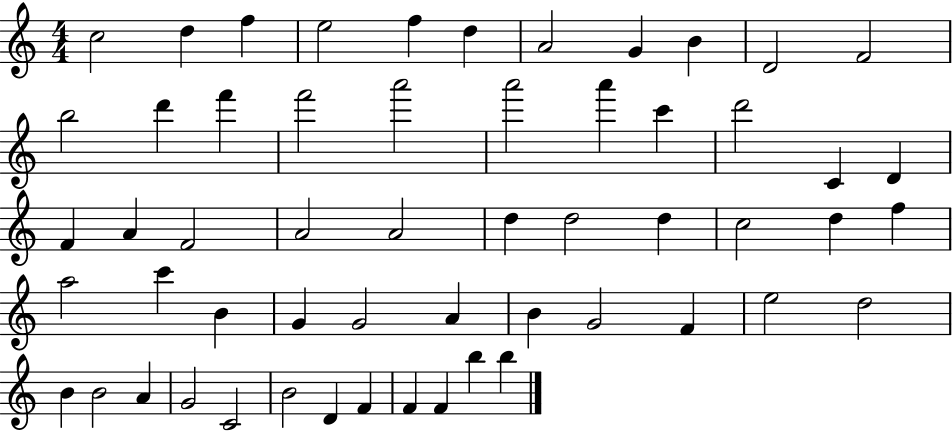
X:1
T:
M:4/4
L:1/8
K:C
c4 d2 f2 | e4 f2 d2 | A4 G2 B2 | D4 F4 |
b4 d'2 f'2 | f'4 a'4 | a'4 a'2 c'2 | d'4 C2 D2 |
F2 A2 F4 | A4 A4 | d2 d4 d2 | c4 d2 f2 |
a4 c'2 B2 | G2 G4 A2 | B2 G4 F2 | e4 d4 |
B2 B4 A2 | G4 C4 | B4 D2 F2 | F2 F2 b2 b2 |]